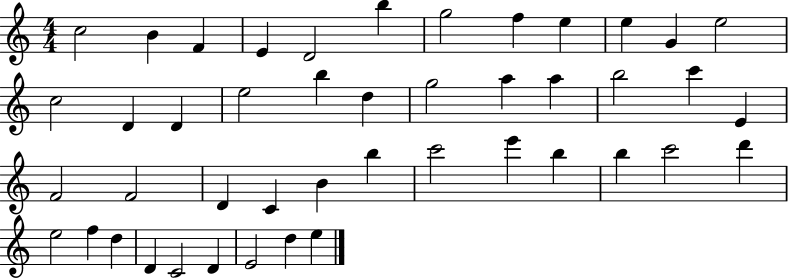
X:1
T:
M:4/4
L:1/8
K:C
c4 B2 F2 | E2 D4 b2 | g4 f2 e2 | e2 G2 e4 |
c4 D2 D2 | e4 b2 d2 | g4 a2 a2 | b4 c'2 E2 |
F4 F4 | D2 C2 B2 b2 | c'4 e'2 b2 | b2 c'4 d'2 |
e4 f2 d2 | D2 C4 D2 | E4 d2 e2 |]